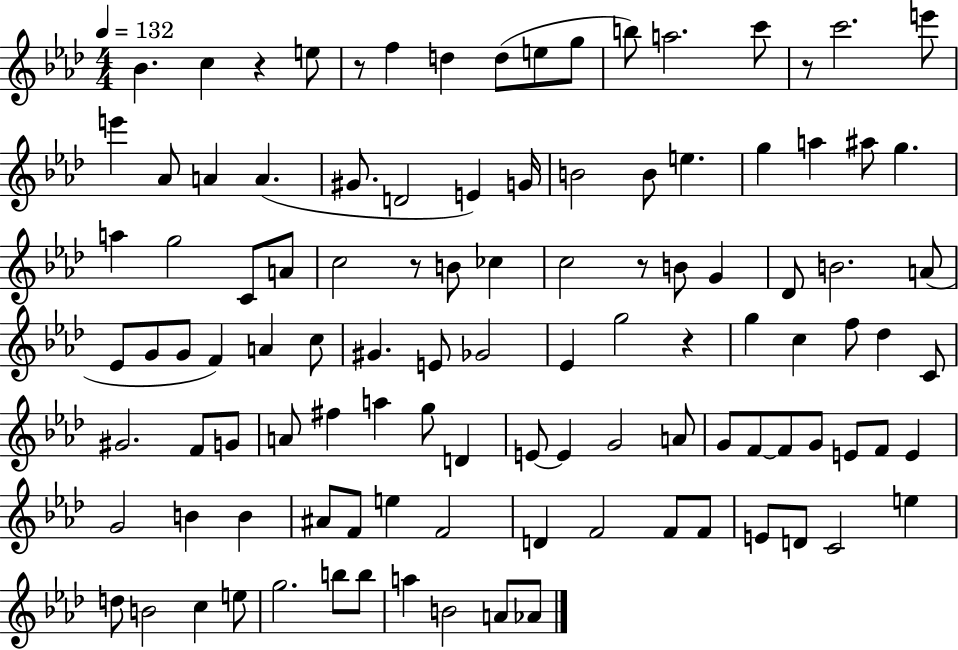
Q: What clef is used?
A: treble